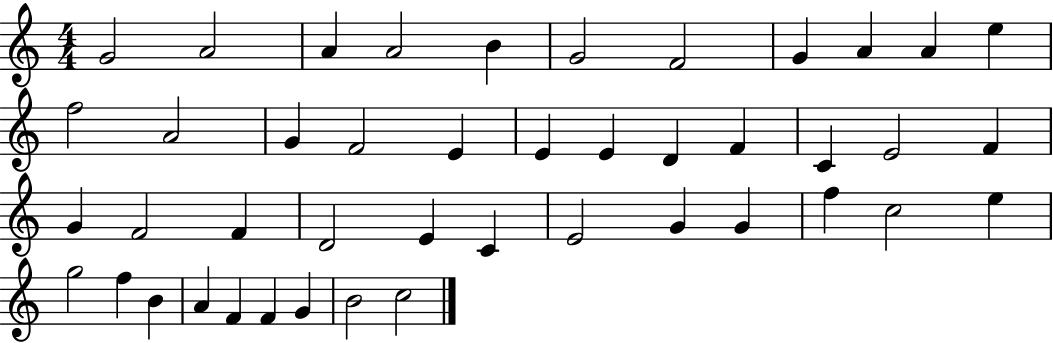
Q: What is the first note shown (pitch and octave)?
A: G4